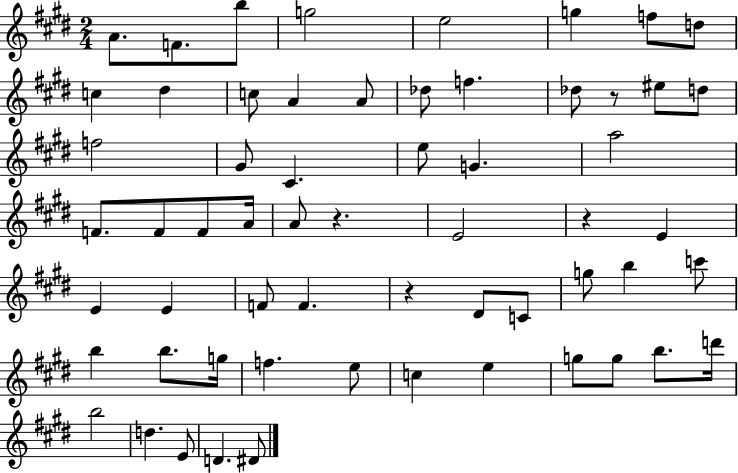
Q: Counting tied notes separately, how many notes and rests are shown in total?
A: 60